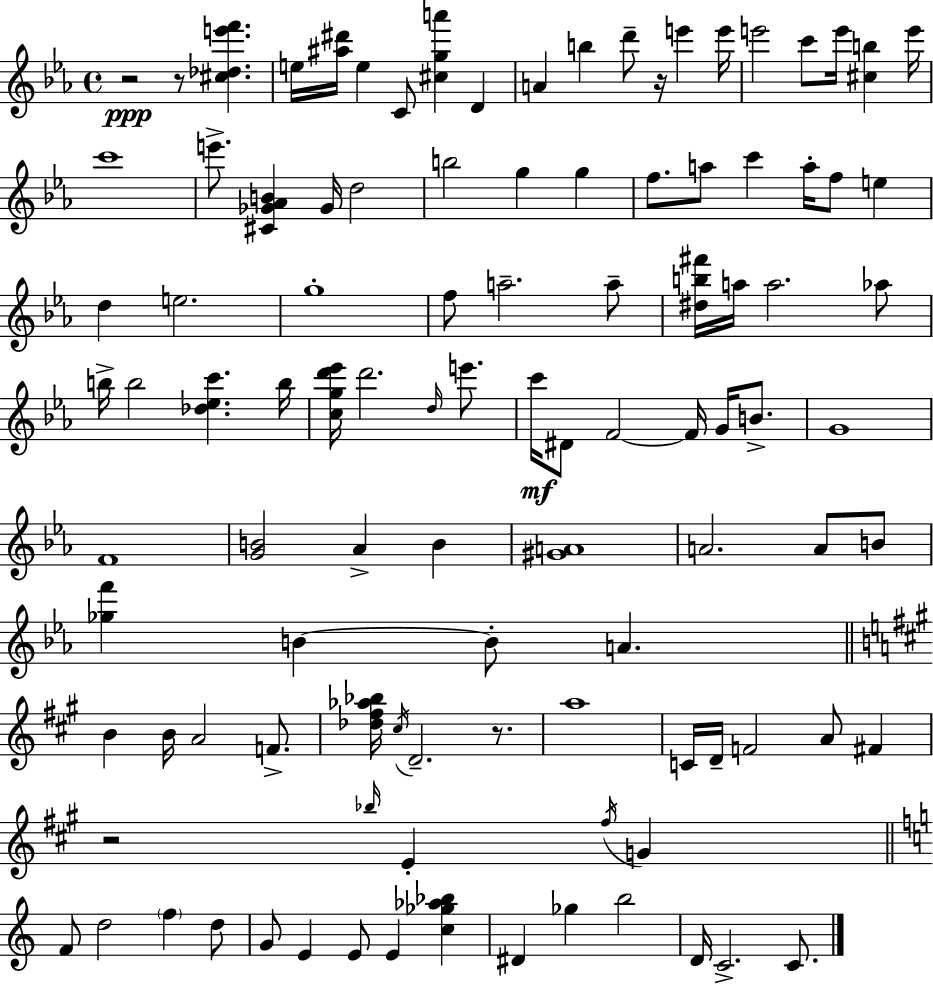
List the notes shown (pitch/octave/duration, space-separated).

R/h R/e [C#5,Db5,E6,F6]/q. E5/s [A#5,D#6]/s E5/q C4/e [C#5,G5,A6]/q D4/q A4/q B5/q D6/e R/s E6/q E6/s E6/h C6/e E6/s [C#5,B5]/q E6/s C6/w E6/e. [C#4,Gb4,Ab4,B4]/q Gb4/s D5/h B5/h G5/q G5/q F5/e. A5/e C6/q A5/s F5/e E5/q D5/q E5/h. G5/w F5/e A5/h. A5/e [D#5,B5,F#6]/s A5/s A5/h. Ab5/e B5/s B5/h [Db5,Eb5,C6]/q. B5/s [C5,G5,D6,Eb6]/s D6/h. {D5/s} E6/e. C6/s D#4/e F4/h F4/s G4/s B4/e. G4/w F4/w [G4,B4]/h Ab4/q B4/q [G#4,A4]/w A4/h. A4/e B4/e [Gb5,F6]/q B4/q B4/e A4/q. B4/q B4/s A4/h F4/e. [Db5,F#5,Ab5,Bb5]/s {C#5/s} D4/h. R/e. A5/w C4/s D4/s F4/h A4/e F#4/q R/h {Bb5/s} E4/q {F#5/s} G4/q F4/e D5/h F5/q D5/e G4/e E4/q E4/e E4/q [C5,Gb5,Ab5,Bb5]/q D#4/q Gb5/q B5/h D4/s C4/h. C4/e.